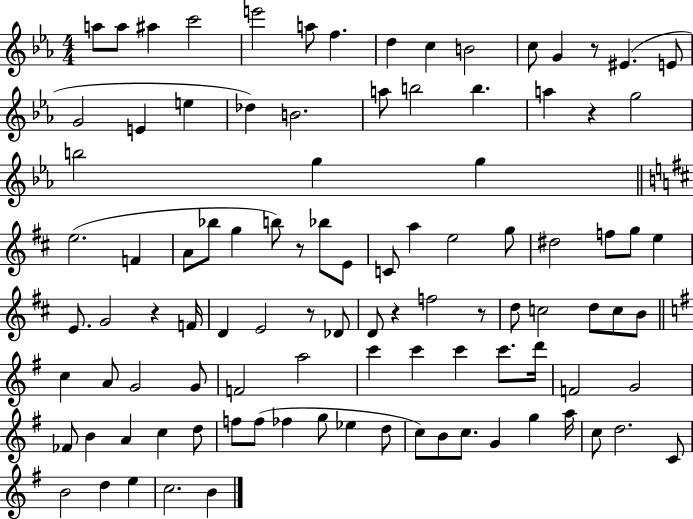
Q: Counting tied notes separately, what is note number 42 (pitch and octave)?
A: G5